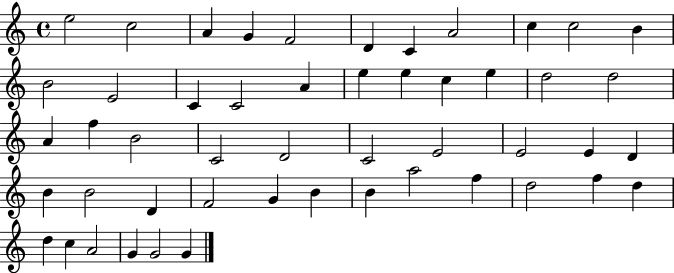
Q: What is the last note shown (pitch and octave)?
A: G4